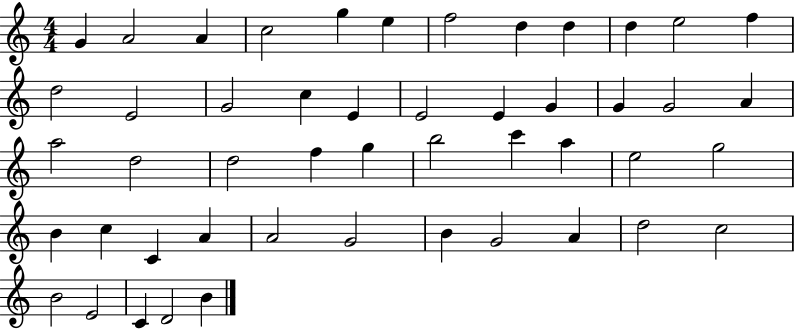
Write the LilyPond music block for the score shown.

{
  \clef treble
  \numericTimeSignature
  \time 4/4
  \key c \major
  g'4 a'2 a'4 | c''2 g''4 e''4 | f''2 d''4 d''4 | d''4 e''2 f''4 | \break d''2 e'2 | g'2 c''4 e'4 | e'2 e'4 g'4 | g'4 g'2 a'4 | \break a''2 d''2 | d''2 f''4 g''4 | b''2 c'''4 a''4 | e''2 g''2 | \break b'4 c''4 c'4 a'4 | a'2 g'2 | b'4 g'2 a'4 | d''2 c''2 | \break b'2 e'2 | c'4 d'2 b'4 | \bar "|."
}